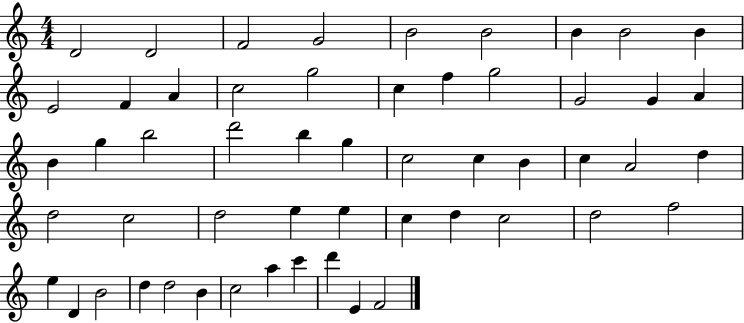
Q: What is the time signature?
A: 4/4